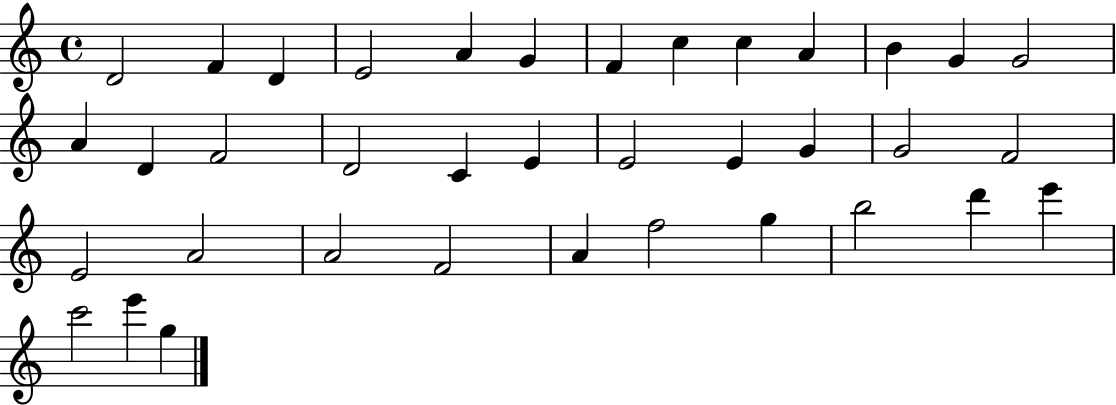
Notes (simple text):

D4/h F4/q D4/q E4/h A4/q G4/q F4/q C5/q C5/q A4/q B4/q G4/q G4/h A4/q D4/q F4/h D4/h C4/q E4/q E4/h E4/q G4/q G4/h F4/h E4/h A4/h A4/h F4/h A4/q F5/h G5/q B5/h D6/q E6/q C6/h E6/q G5/q